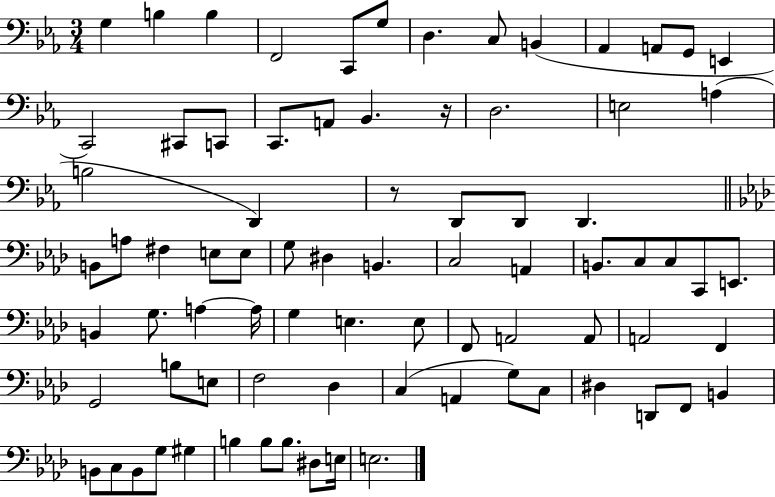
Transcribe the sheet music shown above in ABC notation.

X:1
T:
M:3/4
L:1/8
K:Eb clef=bass
G,2 =B,2 =B,2 | F,,4 C,, G, | D,3 C, (=B,,2 | A,,2 =A,, G,, =E,,2 |
C,,4) ^C,, =C,, | C,,3/2 =A,, B,,3 z/2 | D,6 | =E,4 (=A,2 |
=B,4 D,,2) | z D,, D,, D,,3 ||
K:Fm clef=bass
=B,, =A, ^F,2 =E, =E, | G, ^D,2 =B,,3 | C,4 =A,,2 | =B,,3/2 C, C, C,, =E,,3/2 |
=B,,2 G,3/2 =A,2- =A,/2 | G,2 =E,3 =E, | F,, =A,,4 =A,, | =A,,4 F,,2 |
G,,4 =B, =E, | F,4 D,2 | (C,2 =A,,2 G,) C, | ^D,2 =D,, F,, =B,,2 |
=B,, C, =B,, G, ^G,2 | =B,2 =B, =B,3/2 ^D, =E,/2 | =E,6 |]